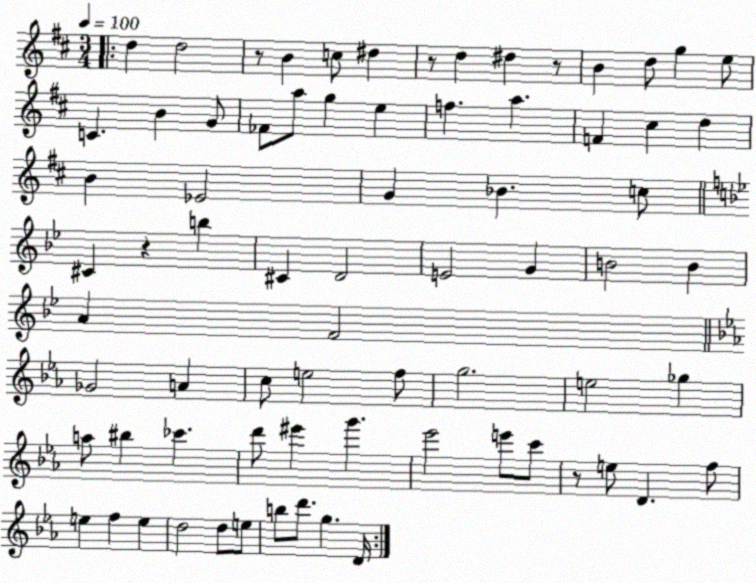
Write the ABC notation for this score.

X:1
T:
M:3/4
L:1/8
Q:1/4=100
K:D
|: d2 d4 | z B2 =c ^d2 | z d2 ^d2 z | B2 d g2 e |
=C3 B2 G | _F a g2 e2 | =f3 a3 | =F2 c2 d2 |
B2 _E4 | G2 _B3 =c ||
K:Bb
^C2 z2 =b2 | ^C2 D4 | =E4 G2 | =B4 =B2 |
A2 F4 ||
K:Cm
_G4 =A2 | c =e4 f | g6 | =e4 _g2 |
=a ^b2 _c'3 | d' ^e'2 g'3 | e'4 =e' c' | z =e D3 f |
=e2 f2 =e2 | d4 d =e | =b d'3/2 g3 D/2 :|